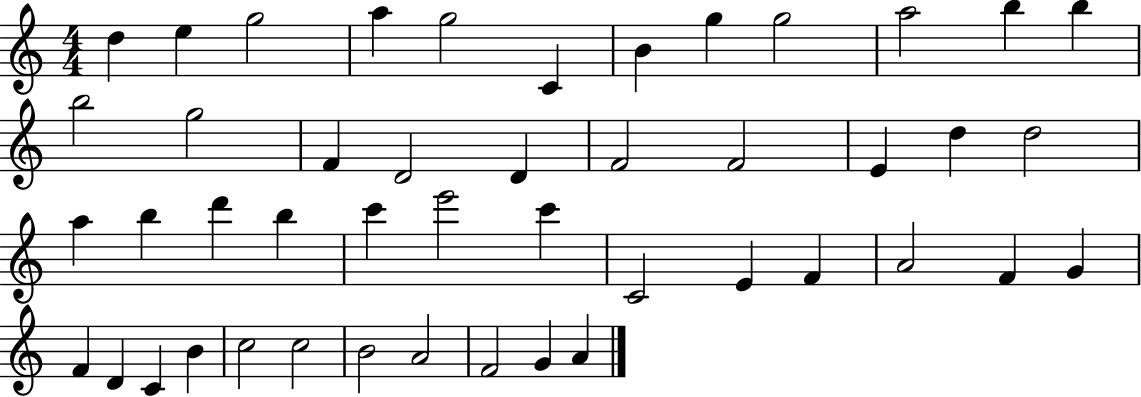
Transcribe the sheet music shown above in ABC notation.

X:1
T:
M:4/4
L:1/8
K:C
d2 e2 g4 | a2 g4 C2 | B2 g2 g4 | a4 b2 b2 |
b4 g4 | F2 D4 D2 | F4 F4 | E2 d2 d4 |
a2 b2 d'2 b2 | c'2 e'4 c'2 | C4 E2 F2 | A4 F2 G2 |
F2 D2 C2 B2 | c4 c4 | B4 A4 | F4 G2 A2 |]